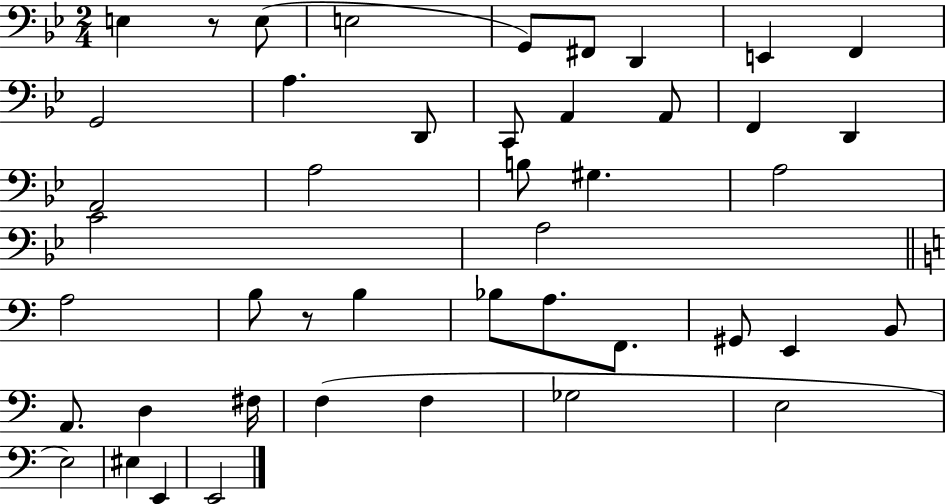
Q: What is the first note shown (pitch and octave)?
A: E3